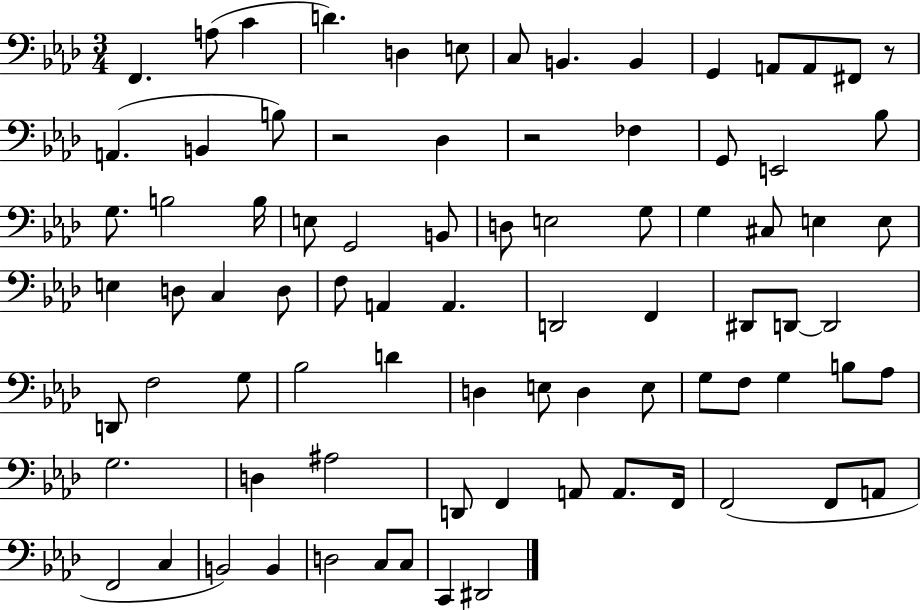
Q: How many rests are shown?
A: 3